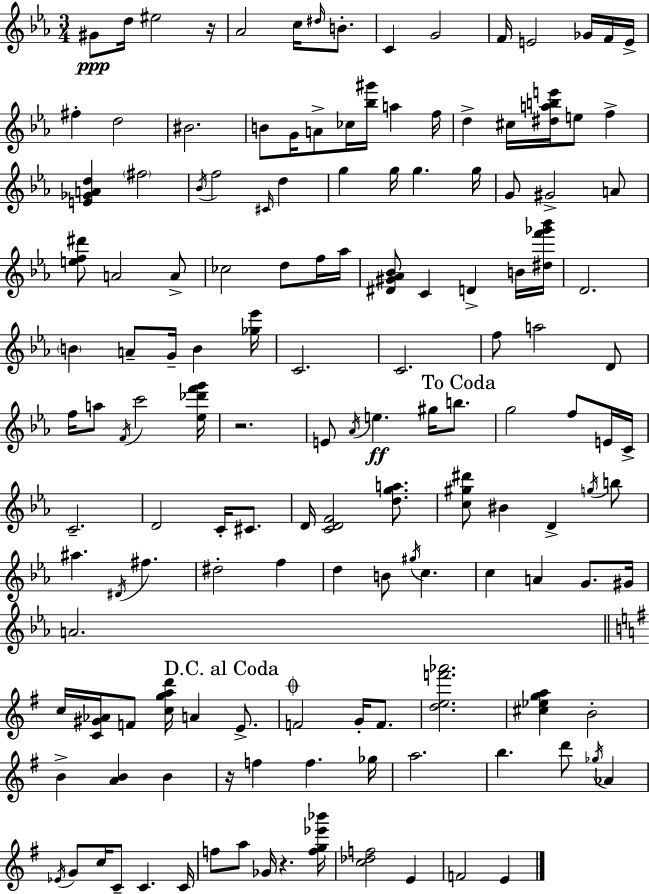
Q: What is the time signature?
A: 3/4